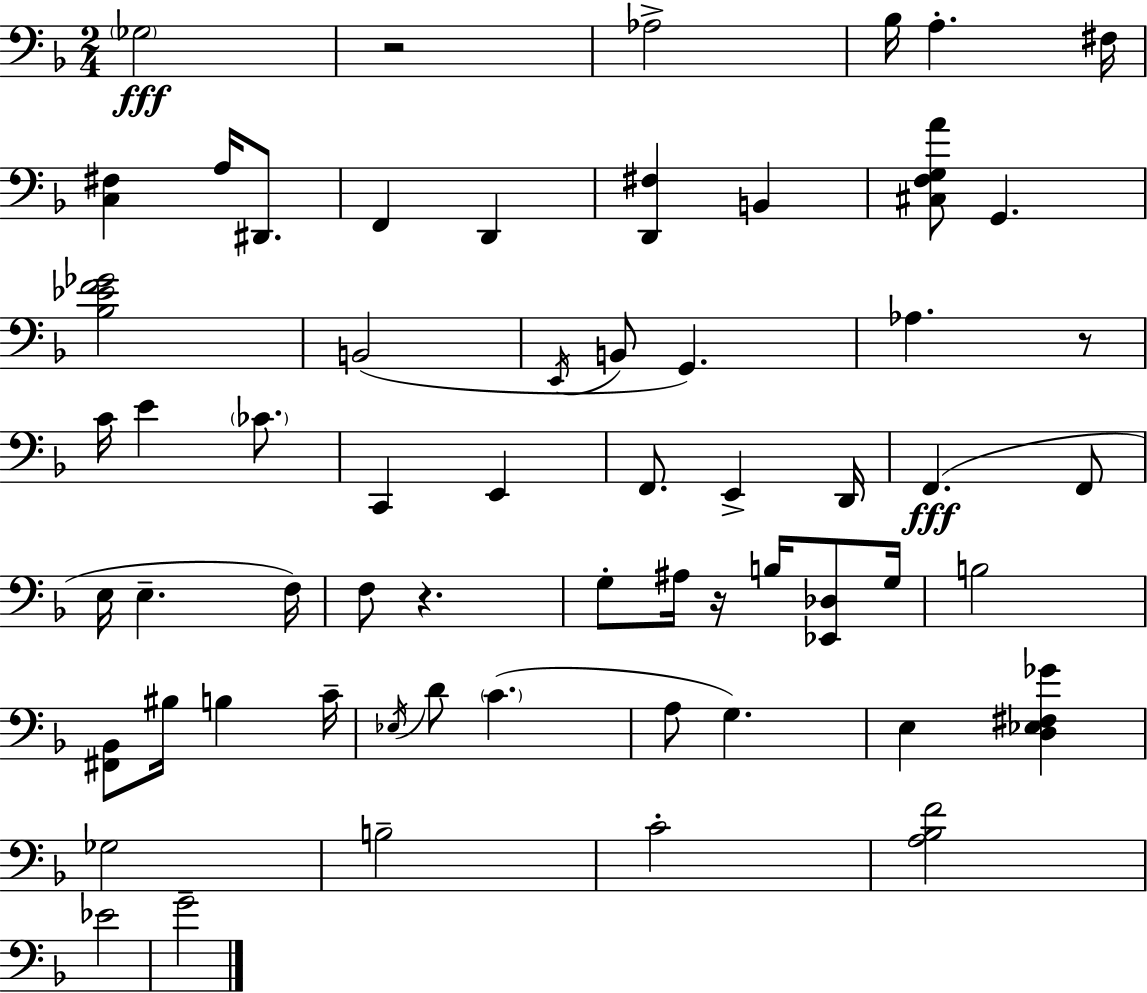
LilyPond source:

{
  \clef bass
  \numericTimeSignature
  \time 2/4
  \key d \minor
  \parenthesize ges2\fff | r2 | aes2-> | bes16 a4.-. fis16 | \break <c fis>4 a16 dis,8. | f,4 d,4 | <d, fis>4 b,4 | <cis f g a'>8 g,4. | \break <bes ees' f' ges'>2 | b,2( | \acciaccatura { e,16 } b,8 g,4.) | aes4. r8 | \break c'16 e'4 \parenthesize ces'8. | c,4 e,4 | f,8. e,4-> d,16 | f,4.(\fff f,8 | \break e16 e4.-- f16) | f8 r4. | g8-. ais16 r16 b16 <ees, des>8 g16 | b2 | \break <fis, bes,>8 bis16 b4 c'16-- | \acciaccatura { ees16 } d'8 \parenthesize c'4.( | a8 g4.) | e4 <d ees fis ges'>4 | \break ges2 | b2-- | c'2-. | <a bes f'>2 | \break ees'2 | g'2-- | \bar "|."
}